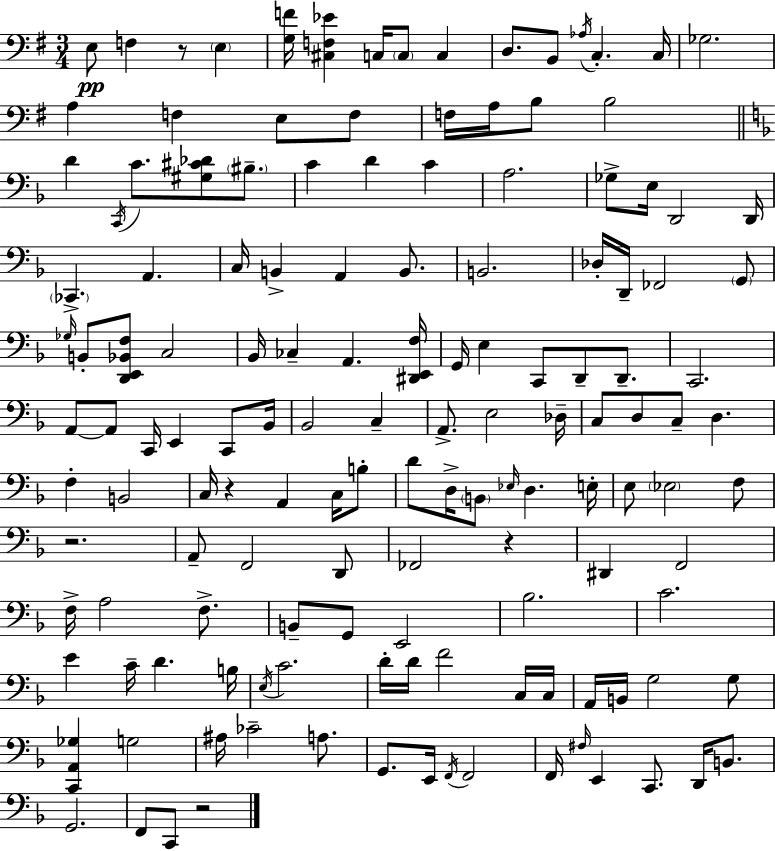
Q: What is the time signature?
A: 3/4